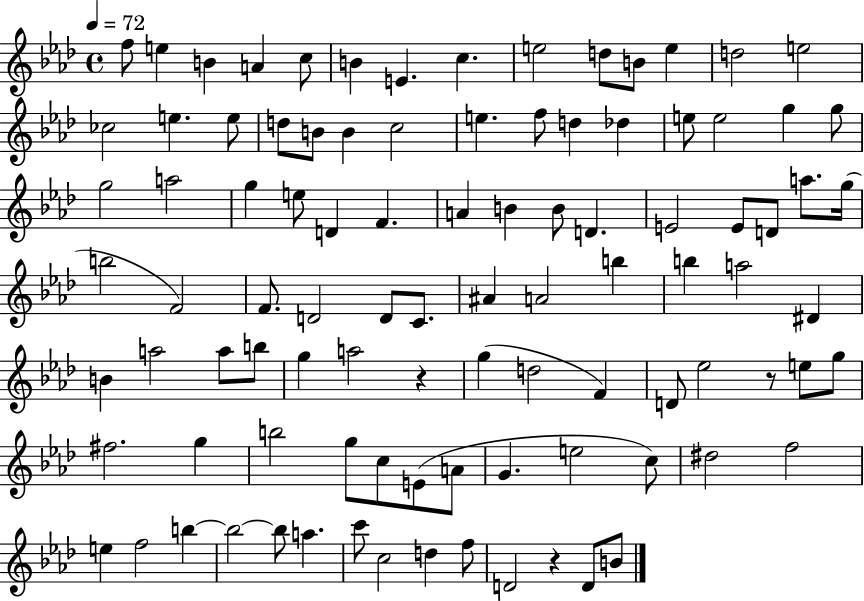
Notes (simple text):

F5/e E5/q B4/q A4/q C5/e B4/q E4/q. C5/q. E5/h D5/e B4/e E5/q D5/h E5/h Cb5/h E5/q. E5/e D5/e B4/e B4/q C5/h E5/q. F5/e D5/q Db5/q E5/e E5/h G5/q G5/e G5/h A5/h G5/q E5/e D4/q F4/q. A4/q B4/q B4/e D4/q. E4/h E4/e D4/e A5/e. G5/s B5/h F4/h F4/e. D4/h D4/e C4/e. A#4/q A4/h B5/q B5/q A5/h D#4/q B4/q A5/h A5/e B5/e G5/q A5/h R/q G5/q D5/h F4/q D4/e Eb5/h R/e E5/e G5/e F#5/h. G5/q B5/h G5/e C5/e E4/e A4/e G4/q. E5/h C5/e D#5/h F5/h E5/q F5/h B5/q B5/h B5/e A5/q. C6/e C5/h D5/q F5/e D4/h R/q D4/e B4/e